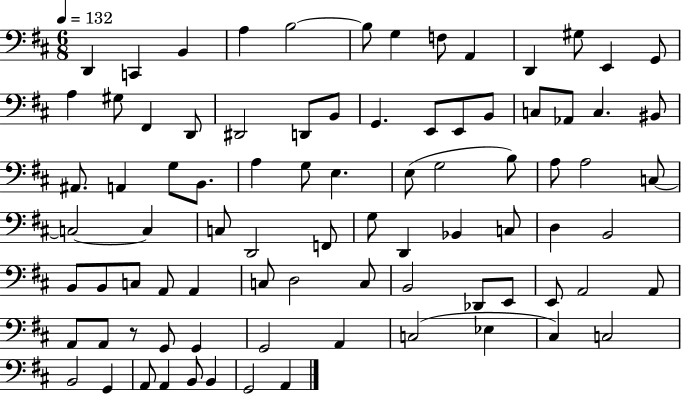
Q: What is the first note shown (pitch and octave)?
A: D2